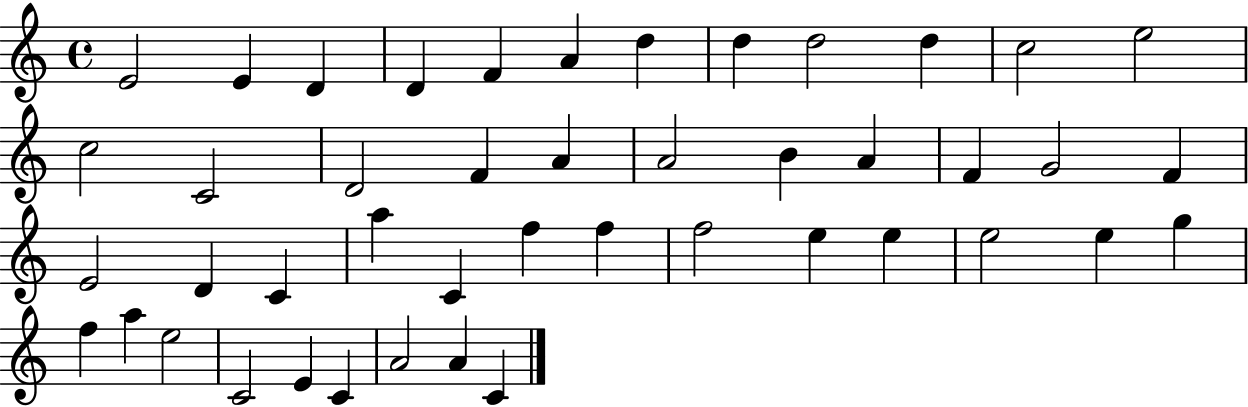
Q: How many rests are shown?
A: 0